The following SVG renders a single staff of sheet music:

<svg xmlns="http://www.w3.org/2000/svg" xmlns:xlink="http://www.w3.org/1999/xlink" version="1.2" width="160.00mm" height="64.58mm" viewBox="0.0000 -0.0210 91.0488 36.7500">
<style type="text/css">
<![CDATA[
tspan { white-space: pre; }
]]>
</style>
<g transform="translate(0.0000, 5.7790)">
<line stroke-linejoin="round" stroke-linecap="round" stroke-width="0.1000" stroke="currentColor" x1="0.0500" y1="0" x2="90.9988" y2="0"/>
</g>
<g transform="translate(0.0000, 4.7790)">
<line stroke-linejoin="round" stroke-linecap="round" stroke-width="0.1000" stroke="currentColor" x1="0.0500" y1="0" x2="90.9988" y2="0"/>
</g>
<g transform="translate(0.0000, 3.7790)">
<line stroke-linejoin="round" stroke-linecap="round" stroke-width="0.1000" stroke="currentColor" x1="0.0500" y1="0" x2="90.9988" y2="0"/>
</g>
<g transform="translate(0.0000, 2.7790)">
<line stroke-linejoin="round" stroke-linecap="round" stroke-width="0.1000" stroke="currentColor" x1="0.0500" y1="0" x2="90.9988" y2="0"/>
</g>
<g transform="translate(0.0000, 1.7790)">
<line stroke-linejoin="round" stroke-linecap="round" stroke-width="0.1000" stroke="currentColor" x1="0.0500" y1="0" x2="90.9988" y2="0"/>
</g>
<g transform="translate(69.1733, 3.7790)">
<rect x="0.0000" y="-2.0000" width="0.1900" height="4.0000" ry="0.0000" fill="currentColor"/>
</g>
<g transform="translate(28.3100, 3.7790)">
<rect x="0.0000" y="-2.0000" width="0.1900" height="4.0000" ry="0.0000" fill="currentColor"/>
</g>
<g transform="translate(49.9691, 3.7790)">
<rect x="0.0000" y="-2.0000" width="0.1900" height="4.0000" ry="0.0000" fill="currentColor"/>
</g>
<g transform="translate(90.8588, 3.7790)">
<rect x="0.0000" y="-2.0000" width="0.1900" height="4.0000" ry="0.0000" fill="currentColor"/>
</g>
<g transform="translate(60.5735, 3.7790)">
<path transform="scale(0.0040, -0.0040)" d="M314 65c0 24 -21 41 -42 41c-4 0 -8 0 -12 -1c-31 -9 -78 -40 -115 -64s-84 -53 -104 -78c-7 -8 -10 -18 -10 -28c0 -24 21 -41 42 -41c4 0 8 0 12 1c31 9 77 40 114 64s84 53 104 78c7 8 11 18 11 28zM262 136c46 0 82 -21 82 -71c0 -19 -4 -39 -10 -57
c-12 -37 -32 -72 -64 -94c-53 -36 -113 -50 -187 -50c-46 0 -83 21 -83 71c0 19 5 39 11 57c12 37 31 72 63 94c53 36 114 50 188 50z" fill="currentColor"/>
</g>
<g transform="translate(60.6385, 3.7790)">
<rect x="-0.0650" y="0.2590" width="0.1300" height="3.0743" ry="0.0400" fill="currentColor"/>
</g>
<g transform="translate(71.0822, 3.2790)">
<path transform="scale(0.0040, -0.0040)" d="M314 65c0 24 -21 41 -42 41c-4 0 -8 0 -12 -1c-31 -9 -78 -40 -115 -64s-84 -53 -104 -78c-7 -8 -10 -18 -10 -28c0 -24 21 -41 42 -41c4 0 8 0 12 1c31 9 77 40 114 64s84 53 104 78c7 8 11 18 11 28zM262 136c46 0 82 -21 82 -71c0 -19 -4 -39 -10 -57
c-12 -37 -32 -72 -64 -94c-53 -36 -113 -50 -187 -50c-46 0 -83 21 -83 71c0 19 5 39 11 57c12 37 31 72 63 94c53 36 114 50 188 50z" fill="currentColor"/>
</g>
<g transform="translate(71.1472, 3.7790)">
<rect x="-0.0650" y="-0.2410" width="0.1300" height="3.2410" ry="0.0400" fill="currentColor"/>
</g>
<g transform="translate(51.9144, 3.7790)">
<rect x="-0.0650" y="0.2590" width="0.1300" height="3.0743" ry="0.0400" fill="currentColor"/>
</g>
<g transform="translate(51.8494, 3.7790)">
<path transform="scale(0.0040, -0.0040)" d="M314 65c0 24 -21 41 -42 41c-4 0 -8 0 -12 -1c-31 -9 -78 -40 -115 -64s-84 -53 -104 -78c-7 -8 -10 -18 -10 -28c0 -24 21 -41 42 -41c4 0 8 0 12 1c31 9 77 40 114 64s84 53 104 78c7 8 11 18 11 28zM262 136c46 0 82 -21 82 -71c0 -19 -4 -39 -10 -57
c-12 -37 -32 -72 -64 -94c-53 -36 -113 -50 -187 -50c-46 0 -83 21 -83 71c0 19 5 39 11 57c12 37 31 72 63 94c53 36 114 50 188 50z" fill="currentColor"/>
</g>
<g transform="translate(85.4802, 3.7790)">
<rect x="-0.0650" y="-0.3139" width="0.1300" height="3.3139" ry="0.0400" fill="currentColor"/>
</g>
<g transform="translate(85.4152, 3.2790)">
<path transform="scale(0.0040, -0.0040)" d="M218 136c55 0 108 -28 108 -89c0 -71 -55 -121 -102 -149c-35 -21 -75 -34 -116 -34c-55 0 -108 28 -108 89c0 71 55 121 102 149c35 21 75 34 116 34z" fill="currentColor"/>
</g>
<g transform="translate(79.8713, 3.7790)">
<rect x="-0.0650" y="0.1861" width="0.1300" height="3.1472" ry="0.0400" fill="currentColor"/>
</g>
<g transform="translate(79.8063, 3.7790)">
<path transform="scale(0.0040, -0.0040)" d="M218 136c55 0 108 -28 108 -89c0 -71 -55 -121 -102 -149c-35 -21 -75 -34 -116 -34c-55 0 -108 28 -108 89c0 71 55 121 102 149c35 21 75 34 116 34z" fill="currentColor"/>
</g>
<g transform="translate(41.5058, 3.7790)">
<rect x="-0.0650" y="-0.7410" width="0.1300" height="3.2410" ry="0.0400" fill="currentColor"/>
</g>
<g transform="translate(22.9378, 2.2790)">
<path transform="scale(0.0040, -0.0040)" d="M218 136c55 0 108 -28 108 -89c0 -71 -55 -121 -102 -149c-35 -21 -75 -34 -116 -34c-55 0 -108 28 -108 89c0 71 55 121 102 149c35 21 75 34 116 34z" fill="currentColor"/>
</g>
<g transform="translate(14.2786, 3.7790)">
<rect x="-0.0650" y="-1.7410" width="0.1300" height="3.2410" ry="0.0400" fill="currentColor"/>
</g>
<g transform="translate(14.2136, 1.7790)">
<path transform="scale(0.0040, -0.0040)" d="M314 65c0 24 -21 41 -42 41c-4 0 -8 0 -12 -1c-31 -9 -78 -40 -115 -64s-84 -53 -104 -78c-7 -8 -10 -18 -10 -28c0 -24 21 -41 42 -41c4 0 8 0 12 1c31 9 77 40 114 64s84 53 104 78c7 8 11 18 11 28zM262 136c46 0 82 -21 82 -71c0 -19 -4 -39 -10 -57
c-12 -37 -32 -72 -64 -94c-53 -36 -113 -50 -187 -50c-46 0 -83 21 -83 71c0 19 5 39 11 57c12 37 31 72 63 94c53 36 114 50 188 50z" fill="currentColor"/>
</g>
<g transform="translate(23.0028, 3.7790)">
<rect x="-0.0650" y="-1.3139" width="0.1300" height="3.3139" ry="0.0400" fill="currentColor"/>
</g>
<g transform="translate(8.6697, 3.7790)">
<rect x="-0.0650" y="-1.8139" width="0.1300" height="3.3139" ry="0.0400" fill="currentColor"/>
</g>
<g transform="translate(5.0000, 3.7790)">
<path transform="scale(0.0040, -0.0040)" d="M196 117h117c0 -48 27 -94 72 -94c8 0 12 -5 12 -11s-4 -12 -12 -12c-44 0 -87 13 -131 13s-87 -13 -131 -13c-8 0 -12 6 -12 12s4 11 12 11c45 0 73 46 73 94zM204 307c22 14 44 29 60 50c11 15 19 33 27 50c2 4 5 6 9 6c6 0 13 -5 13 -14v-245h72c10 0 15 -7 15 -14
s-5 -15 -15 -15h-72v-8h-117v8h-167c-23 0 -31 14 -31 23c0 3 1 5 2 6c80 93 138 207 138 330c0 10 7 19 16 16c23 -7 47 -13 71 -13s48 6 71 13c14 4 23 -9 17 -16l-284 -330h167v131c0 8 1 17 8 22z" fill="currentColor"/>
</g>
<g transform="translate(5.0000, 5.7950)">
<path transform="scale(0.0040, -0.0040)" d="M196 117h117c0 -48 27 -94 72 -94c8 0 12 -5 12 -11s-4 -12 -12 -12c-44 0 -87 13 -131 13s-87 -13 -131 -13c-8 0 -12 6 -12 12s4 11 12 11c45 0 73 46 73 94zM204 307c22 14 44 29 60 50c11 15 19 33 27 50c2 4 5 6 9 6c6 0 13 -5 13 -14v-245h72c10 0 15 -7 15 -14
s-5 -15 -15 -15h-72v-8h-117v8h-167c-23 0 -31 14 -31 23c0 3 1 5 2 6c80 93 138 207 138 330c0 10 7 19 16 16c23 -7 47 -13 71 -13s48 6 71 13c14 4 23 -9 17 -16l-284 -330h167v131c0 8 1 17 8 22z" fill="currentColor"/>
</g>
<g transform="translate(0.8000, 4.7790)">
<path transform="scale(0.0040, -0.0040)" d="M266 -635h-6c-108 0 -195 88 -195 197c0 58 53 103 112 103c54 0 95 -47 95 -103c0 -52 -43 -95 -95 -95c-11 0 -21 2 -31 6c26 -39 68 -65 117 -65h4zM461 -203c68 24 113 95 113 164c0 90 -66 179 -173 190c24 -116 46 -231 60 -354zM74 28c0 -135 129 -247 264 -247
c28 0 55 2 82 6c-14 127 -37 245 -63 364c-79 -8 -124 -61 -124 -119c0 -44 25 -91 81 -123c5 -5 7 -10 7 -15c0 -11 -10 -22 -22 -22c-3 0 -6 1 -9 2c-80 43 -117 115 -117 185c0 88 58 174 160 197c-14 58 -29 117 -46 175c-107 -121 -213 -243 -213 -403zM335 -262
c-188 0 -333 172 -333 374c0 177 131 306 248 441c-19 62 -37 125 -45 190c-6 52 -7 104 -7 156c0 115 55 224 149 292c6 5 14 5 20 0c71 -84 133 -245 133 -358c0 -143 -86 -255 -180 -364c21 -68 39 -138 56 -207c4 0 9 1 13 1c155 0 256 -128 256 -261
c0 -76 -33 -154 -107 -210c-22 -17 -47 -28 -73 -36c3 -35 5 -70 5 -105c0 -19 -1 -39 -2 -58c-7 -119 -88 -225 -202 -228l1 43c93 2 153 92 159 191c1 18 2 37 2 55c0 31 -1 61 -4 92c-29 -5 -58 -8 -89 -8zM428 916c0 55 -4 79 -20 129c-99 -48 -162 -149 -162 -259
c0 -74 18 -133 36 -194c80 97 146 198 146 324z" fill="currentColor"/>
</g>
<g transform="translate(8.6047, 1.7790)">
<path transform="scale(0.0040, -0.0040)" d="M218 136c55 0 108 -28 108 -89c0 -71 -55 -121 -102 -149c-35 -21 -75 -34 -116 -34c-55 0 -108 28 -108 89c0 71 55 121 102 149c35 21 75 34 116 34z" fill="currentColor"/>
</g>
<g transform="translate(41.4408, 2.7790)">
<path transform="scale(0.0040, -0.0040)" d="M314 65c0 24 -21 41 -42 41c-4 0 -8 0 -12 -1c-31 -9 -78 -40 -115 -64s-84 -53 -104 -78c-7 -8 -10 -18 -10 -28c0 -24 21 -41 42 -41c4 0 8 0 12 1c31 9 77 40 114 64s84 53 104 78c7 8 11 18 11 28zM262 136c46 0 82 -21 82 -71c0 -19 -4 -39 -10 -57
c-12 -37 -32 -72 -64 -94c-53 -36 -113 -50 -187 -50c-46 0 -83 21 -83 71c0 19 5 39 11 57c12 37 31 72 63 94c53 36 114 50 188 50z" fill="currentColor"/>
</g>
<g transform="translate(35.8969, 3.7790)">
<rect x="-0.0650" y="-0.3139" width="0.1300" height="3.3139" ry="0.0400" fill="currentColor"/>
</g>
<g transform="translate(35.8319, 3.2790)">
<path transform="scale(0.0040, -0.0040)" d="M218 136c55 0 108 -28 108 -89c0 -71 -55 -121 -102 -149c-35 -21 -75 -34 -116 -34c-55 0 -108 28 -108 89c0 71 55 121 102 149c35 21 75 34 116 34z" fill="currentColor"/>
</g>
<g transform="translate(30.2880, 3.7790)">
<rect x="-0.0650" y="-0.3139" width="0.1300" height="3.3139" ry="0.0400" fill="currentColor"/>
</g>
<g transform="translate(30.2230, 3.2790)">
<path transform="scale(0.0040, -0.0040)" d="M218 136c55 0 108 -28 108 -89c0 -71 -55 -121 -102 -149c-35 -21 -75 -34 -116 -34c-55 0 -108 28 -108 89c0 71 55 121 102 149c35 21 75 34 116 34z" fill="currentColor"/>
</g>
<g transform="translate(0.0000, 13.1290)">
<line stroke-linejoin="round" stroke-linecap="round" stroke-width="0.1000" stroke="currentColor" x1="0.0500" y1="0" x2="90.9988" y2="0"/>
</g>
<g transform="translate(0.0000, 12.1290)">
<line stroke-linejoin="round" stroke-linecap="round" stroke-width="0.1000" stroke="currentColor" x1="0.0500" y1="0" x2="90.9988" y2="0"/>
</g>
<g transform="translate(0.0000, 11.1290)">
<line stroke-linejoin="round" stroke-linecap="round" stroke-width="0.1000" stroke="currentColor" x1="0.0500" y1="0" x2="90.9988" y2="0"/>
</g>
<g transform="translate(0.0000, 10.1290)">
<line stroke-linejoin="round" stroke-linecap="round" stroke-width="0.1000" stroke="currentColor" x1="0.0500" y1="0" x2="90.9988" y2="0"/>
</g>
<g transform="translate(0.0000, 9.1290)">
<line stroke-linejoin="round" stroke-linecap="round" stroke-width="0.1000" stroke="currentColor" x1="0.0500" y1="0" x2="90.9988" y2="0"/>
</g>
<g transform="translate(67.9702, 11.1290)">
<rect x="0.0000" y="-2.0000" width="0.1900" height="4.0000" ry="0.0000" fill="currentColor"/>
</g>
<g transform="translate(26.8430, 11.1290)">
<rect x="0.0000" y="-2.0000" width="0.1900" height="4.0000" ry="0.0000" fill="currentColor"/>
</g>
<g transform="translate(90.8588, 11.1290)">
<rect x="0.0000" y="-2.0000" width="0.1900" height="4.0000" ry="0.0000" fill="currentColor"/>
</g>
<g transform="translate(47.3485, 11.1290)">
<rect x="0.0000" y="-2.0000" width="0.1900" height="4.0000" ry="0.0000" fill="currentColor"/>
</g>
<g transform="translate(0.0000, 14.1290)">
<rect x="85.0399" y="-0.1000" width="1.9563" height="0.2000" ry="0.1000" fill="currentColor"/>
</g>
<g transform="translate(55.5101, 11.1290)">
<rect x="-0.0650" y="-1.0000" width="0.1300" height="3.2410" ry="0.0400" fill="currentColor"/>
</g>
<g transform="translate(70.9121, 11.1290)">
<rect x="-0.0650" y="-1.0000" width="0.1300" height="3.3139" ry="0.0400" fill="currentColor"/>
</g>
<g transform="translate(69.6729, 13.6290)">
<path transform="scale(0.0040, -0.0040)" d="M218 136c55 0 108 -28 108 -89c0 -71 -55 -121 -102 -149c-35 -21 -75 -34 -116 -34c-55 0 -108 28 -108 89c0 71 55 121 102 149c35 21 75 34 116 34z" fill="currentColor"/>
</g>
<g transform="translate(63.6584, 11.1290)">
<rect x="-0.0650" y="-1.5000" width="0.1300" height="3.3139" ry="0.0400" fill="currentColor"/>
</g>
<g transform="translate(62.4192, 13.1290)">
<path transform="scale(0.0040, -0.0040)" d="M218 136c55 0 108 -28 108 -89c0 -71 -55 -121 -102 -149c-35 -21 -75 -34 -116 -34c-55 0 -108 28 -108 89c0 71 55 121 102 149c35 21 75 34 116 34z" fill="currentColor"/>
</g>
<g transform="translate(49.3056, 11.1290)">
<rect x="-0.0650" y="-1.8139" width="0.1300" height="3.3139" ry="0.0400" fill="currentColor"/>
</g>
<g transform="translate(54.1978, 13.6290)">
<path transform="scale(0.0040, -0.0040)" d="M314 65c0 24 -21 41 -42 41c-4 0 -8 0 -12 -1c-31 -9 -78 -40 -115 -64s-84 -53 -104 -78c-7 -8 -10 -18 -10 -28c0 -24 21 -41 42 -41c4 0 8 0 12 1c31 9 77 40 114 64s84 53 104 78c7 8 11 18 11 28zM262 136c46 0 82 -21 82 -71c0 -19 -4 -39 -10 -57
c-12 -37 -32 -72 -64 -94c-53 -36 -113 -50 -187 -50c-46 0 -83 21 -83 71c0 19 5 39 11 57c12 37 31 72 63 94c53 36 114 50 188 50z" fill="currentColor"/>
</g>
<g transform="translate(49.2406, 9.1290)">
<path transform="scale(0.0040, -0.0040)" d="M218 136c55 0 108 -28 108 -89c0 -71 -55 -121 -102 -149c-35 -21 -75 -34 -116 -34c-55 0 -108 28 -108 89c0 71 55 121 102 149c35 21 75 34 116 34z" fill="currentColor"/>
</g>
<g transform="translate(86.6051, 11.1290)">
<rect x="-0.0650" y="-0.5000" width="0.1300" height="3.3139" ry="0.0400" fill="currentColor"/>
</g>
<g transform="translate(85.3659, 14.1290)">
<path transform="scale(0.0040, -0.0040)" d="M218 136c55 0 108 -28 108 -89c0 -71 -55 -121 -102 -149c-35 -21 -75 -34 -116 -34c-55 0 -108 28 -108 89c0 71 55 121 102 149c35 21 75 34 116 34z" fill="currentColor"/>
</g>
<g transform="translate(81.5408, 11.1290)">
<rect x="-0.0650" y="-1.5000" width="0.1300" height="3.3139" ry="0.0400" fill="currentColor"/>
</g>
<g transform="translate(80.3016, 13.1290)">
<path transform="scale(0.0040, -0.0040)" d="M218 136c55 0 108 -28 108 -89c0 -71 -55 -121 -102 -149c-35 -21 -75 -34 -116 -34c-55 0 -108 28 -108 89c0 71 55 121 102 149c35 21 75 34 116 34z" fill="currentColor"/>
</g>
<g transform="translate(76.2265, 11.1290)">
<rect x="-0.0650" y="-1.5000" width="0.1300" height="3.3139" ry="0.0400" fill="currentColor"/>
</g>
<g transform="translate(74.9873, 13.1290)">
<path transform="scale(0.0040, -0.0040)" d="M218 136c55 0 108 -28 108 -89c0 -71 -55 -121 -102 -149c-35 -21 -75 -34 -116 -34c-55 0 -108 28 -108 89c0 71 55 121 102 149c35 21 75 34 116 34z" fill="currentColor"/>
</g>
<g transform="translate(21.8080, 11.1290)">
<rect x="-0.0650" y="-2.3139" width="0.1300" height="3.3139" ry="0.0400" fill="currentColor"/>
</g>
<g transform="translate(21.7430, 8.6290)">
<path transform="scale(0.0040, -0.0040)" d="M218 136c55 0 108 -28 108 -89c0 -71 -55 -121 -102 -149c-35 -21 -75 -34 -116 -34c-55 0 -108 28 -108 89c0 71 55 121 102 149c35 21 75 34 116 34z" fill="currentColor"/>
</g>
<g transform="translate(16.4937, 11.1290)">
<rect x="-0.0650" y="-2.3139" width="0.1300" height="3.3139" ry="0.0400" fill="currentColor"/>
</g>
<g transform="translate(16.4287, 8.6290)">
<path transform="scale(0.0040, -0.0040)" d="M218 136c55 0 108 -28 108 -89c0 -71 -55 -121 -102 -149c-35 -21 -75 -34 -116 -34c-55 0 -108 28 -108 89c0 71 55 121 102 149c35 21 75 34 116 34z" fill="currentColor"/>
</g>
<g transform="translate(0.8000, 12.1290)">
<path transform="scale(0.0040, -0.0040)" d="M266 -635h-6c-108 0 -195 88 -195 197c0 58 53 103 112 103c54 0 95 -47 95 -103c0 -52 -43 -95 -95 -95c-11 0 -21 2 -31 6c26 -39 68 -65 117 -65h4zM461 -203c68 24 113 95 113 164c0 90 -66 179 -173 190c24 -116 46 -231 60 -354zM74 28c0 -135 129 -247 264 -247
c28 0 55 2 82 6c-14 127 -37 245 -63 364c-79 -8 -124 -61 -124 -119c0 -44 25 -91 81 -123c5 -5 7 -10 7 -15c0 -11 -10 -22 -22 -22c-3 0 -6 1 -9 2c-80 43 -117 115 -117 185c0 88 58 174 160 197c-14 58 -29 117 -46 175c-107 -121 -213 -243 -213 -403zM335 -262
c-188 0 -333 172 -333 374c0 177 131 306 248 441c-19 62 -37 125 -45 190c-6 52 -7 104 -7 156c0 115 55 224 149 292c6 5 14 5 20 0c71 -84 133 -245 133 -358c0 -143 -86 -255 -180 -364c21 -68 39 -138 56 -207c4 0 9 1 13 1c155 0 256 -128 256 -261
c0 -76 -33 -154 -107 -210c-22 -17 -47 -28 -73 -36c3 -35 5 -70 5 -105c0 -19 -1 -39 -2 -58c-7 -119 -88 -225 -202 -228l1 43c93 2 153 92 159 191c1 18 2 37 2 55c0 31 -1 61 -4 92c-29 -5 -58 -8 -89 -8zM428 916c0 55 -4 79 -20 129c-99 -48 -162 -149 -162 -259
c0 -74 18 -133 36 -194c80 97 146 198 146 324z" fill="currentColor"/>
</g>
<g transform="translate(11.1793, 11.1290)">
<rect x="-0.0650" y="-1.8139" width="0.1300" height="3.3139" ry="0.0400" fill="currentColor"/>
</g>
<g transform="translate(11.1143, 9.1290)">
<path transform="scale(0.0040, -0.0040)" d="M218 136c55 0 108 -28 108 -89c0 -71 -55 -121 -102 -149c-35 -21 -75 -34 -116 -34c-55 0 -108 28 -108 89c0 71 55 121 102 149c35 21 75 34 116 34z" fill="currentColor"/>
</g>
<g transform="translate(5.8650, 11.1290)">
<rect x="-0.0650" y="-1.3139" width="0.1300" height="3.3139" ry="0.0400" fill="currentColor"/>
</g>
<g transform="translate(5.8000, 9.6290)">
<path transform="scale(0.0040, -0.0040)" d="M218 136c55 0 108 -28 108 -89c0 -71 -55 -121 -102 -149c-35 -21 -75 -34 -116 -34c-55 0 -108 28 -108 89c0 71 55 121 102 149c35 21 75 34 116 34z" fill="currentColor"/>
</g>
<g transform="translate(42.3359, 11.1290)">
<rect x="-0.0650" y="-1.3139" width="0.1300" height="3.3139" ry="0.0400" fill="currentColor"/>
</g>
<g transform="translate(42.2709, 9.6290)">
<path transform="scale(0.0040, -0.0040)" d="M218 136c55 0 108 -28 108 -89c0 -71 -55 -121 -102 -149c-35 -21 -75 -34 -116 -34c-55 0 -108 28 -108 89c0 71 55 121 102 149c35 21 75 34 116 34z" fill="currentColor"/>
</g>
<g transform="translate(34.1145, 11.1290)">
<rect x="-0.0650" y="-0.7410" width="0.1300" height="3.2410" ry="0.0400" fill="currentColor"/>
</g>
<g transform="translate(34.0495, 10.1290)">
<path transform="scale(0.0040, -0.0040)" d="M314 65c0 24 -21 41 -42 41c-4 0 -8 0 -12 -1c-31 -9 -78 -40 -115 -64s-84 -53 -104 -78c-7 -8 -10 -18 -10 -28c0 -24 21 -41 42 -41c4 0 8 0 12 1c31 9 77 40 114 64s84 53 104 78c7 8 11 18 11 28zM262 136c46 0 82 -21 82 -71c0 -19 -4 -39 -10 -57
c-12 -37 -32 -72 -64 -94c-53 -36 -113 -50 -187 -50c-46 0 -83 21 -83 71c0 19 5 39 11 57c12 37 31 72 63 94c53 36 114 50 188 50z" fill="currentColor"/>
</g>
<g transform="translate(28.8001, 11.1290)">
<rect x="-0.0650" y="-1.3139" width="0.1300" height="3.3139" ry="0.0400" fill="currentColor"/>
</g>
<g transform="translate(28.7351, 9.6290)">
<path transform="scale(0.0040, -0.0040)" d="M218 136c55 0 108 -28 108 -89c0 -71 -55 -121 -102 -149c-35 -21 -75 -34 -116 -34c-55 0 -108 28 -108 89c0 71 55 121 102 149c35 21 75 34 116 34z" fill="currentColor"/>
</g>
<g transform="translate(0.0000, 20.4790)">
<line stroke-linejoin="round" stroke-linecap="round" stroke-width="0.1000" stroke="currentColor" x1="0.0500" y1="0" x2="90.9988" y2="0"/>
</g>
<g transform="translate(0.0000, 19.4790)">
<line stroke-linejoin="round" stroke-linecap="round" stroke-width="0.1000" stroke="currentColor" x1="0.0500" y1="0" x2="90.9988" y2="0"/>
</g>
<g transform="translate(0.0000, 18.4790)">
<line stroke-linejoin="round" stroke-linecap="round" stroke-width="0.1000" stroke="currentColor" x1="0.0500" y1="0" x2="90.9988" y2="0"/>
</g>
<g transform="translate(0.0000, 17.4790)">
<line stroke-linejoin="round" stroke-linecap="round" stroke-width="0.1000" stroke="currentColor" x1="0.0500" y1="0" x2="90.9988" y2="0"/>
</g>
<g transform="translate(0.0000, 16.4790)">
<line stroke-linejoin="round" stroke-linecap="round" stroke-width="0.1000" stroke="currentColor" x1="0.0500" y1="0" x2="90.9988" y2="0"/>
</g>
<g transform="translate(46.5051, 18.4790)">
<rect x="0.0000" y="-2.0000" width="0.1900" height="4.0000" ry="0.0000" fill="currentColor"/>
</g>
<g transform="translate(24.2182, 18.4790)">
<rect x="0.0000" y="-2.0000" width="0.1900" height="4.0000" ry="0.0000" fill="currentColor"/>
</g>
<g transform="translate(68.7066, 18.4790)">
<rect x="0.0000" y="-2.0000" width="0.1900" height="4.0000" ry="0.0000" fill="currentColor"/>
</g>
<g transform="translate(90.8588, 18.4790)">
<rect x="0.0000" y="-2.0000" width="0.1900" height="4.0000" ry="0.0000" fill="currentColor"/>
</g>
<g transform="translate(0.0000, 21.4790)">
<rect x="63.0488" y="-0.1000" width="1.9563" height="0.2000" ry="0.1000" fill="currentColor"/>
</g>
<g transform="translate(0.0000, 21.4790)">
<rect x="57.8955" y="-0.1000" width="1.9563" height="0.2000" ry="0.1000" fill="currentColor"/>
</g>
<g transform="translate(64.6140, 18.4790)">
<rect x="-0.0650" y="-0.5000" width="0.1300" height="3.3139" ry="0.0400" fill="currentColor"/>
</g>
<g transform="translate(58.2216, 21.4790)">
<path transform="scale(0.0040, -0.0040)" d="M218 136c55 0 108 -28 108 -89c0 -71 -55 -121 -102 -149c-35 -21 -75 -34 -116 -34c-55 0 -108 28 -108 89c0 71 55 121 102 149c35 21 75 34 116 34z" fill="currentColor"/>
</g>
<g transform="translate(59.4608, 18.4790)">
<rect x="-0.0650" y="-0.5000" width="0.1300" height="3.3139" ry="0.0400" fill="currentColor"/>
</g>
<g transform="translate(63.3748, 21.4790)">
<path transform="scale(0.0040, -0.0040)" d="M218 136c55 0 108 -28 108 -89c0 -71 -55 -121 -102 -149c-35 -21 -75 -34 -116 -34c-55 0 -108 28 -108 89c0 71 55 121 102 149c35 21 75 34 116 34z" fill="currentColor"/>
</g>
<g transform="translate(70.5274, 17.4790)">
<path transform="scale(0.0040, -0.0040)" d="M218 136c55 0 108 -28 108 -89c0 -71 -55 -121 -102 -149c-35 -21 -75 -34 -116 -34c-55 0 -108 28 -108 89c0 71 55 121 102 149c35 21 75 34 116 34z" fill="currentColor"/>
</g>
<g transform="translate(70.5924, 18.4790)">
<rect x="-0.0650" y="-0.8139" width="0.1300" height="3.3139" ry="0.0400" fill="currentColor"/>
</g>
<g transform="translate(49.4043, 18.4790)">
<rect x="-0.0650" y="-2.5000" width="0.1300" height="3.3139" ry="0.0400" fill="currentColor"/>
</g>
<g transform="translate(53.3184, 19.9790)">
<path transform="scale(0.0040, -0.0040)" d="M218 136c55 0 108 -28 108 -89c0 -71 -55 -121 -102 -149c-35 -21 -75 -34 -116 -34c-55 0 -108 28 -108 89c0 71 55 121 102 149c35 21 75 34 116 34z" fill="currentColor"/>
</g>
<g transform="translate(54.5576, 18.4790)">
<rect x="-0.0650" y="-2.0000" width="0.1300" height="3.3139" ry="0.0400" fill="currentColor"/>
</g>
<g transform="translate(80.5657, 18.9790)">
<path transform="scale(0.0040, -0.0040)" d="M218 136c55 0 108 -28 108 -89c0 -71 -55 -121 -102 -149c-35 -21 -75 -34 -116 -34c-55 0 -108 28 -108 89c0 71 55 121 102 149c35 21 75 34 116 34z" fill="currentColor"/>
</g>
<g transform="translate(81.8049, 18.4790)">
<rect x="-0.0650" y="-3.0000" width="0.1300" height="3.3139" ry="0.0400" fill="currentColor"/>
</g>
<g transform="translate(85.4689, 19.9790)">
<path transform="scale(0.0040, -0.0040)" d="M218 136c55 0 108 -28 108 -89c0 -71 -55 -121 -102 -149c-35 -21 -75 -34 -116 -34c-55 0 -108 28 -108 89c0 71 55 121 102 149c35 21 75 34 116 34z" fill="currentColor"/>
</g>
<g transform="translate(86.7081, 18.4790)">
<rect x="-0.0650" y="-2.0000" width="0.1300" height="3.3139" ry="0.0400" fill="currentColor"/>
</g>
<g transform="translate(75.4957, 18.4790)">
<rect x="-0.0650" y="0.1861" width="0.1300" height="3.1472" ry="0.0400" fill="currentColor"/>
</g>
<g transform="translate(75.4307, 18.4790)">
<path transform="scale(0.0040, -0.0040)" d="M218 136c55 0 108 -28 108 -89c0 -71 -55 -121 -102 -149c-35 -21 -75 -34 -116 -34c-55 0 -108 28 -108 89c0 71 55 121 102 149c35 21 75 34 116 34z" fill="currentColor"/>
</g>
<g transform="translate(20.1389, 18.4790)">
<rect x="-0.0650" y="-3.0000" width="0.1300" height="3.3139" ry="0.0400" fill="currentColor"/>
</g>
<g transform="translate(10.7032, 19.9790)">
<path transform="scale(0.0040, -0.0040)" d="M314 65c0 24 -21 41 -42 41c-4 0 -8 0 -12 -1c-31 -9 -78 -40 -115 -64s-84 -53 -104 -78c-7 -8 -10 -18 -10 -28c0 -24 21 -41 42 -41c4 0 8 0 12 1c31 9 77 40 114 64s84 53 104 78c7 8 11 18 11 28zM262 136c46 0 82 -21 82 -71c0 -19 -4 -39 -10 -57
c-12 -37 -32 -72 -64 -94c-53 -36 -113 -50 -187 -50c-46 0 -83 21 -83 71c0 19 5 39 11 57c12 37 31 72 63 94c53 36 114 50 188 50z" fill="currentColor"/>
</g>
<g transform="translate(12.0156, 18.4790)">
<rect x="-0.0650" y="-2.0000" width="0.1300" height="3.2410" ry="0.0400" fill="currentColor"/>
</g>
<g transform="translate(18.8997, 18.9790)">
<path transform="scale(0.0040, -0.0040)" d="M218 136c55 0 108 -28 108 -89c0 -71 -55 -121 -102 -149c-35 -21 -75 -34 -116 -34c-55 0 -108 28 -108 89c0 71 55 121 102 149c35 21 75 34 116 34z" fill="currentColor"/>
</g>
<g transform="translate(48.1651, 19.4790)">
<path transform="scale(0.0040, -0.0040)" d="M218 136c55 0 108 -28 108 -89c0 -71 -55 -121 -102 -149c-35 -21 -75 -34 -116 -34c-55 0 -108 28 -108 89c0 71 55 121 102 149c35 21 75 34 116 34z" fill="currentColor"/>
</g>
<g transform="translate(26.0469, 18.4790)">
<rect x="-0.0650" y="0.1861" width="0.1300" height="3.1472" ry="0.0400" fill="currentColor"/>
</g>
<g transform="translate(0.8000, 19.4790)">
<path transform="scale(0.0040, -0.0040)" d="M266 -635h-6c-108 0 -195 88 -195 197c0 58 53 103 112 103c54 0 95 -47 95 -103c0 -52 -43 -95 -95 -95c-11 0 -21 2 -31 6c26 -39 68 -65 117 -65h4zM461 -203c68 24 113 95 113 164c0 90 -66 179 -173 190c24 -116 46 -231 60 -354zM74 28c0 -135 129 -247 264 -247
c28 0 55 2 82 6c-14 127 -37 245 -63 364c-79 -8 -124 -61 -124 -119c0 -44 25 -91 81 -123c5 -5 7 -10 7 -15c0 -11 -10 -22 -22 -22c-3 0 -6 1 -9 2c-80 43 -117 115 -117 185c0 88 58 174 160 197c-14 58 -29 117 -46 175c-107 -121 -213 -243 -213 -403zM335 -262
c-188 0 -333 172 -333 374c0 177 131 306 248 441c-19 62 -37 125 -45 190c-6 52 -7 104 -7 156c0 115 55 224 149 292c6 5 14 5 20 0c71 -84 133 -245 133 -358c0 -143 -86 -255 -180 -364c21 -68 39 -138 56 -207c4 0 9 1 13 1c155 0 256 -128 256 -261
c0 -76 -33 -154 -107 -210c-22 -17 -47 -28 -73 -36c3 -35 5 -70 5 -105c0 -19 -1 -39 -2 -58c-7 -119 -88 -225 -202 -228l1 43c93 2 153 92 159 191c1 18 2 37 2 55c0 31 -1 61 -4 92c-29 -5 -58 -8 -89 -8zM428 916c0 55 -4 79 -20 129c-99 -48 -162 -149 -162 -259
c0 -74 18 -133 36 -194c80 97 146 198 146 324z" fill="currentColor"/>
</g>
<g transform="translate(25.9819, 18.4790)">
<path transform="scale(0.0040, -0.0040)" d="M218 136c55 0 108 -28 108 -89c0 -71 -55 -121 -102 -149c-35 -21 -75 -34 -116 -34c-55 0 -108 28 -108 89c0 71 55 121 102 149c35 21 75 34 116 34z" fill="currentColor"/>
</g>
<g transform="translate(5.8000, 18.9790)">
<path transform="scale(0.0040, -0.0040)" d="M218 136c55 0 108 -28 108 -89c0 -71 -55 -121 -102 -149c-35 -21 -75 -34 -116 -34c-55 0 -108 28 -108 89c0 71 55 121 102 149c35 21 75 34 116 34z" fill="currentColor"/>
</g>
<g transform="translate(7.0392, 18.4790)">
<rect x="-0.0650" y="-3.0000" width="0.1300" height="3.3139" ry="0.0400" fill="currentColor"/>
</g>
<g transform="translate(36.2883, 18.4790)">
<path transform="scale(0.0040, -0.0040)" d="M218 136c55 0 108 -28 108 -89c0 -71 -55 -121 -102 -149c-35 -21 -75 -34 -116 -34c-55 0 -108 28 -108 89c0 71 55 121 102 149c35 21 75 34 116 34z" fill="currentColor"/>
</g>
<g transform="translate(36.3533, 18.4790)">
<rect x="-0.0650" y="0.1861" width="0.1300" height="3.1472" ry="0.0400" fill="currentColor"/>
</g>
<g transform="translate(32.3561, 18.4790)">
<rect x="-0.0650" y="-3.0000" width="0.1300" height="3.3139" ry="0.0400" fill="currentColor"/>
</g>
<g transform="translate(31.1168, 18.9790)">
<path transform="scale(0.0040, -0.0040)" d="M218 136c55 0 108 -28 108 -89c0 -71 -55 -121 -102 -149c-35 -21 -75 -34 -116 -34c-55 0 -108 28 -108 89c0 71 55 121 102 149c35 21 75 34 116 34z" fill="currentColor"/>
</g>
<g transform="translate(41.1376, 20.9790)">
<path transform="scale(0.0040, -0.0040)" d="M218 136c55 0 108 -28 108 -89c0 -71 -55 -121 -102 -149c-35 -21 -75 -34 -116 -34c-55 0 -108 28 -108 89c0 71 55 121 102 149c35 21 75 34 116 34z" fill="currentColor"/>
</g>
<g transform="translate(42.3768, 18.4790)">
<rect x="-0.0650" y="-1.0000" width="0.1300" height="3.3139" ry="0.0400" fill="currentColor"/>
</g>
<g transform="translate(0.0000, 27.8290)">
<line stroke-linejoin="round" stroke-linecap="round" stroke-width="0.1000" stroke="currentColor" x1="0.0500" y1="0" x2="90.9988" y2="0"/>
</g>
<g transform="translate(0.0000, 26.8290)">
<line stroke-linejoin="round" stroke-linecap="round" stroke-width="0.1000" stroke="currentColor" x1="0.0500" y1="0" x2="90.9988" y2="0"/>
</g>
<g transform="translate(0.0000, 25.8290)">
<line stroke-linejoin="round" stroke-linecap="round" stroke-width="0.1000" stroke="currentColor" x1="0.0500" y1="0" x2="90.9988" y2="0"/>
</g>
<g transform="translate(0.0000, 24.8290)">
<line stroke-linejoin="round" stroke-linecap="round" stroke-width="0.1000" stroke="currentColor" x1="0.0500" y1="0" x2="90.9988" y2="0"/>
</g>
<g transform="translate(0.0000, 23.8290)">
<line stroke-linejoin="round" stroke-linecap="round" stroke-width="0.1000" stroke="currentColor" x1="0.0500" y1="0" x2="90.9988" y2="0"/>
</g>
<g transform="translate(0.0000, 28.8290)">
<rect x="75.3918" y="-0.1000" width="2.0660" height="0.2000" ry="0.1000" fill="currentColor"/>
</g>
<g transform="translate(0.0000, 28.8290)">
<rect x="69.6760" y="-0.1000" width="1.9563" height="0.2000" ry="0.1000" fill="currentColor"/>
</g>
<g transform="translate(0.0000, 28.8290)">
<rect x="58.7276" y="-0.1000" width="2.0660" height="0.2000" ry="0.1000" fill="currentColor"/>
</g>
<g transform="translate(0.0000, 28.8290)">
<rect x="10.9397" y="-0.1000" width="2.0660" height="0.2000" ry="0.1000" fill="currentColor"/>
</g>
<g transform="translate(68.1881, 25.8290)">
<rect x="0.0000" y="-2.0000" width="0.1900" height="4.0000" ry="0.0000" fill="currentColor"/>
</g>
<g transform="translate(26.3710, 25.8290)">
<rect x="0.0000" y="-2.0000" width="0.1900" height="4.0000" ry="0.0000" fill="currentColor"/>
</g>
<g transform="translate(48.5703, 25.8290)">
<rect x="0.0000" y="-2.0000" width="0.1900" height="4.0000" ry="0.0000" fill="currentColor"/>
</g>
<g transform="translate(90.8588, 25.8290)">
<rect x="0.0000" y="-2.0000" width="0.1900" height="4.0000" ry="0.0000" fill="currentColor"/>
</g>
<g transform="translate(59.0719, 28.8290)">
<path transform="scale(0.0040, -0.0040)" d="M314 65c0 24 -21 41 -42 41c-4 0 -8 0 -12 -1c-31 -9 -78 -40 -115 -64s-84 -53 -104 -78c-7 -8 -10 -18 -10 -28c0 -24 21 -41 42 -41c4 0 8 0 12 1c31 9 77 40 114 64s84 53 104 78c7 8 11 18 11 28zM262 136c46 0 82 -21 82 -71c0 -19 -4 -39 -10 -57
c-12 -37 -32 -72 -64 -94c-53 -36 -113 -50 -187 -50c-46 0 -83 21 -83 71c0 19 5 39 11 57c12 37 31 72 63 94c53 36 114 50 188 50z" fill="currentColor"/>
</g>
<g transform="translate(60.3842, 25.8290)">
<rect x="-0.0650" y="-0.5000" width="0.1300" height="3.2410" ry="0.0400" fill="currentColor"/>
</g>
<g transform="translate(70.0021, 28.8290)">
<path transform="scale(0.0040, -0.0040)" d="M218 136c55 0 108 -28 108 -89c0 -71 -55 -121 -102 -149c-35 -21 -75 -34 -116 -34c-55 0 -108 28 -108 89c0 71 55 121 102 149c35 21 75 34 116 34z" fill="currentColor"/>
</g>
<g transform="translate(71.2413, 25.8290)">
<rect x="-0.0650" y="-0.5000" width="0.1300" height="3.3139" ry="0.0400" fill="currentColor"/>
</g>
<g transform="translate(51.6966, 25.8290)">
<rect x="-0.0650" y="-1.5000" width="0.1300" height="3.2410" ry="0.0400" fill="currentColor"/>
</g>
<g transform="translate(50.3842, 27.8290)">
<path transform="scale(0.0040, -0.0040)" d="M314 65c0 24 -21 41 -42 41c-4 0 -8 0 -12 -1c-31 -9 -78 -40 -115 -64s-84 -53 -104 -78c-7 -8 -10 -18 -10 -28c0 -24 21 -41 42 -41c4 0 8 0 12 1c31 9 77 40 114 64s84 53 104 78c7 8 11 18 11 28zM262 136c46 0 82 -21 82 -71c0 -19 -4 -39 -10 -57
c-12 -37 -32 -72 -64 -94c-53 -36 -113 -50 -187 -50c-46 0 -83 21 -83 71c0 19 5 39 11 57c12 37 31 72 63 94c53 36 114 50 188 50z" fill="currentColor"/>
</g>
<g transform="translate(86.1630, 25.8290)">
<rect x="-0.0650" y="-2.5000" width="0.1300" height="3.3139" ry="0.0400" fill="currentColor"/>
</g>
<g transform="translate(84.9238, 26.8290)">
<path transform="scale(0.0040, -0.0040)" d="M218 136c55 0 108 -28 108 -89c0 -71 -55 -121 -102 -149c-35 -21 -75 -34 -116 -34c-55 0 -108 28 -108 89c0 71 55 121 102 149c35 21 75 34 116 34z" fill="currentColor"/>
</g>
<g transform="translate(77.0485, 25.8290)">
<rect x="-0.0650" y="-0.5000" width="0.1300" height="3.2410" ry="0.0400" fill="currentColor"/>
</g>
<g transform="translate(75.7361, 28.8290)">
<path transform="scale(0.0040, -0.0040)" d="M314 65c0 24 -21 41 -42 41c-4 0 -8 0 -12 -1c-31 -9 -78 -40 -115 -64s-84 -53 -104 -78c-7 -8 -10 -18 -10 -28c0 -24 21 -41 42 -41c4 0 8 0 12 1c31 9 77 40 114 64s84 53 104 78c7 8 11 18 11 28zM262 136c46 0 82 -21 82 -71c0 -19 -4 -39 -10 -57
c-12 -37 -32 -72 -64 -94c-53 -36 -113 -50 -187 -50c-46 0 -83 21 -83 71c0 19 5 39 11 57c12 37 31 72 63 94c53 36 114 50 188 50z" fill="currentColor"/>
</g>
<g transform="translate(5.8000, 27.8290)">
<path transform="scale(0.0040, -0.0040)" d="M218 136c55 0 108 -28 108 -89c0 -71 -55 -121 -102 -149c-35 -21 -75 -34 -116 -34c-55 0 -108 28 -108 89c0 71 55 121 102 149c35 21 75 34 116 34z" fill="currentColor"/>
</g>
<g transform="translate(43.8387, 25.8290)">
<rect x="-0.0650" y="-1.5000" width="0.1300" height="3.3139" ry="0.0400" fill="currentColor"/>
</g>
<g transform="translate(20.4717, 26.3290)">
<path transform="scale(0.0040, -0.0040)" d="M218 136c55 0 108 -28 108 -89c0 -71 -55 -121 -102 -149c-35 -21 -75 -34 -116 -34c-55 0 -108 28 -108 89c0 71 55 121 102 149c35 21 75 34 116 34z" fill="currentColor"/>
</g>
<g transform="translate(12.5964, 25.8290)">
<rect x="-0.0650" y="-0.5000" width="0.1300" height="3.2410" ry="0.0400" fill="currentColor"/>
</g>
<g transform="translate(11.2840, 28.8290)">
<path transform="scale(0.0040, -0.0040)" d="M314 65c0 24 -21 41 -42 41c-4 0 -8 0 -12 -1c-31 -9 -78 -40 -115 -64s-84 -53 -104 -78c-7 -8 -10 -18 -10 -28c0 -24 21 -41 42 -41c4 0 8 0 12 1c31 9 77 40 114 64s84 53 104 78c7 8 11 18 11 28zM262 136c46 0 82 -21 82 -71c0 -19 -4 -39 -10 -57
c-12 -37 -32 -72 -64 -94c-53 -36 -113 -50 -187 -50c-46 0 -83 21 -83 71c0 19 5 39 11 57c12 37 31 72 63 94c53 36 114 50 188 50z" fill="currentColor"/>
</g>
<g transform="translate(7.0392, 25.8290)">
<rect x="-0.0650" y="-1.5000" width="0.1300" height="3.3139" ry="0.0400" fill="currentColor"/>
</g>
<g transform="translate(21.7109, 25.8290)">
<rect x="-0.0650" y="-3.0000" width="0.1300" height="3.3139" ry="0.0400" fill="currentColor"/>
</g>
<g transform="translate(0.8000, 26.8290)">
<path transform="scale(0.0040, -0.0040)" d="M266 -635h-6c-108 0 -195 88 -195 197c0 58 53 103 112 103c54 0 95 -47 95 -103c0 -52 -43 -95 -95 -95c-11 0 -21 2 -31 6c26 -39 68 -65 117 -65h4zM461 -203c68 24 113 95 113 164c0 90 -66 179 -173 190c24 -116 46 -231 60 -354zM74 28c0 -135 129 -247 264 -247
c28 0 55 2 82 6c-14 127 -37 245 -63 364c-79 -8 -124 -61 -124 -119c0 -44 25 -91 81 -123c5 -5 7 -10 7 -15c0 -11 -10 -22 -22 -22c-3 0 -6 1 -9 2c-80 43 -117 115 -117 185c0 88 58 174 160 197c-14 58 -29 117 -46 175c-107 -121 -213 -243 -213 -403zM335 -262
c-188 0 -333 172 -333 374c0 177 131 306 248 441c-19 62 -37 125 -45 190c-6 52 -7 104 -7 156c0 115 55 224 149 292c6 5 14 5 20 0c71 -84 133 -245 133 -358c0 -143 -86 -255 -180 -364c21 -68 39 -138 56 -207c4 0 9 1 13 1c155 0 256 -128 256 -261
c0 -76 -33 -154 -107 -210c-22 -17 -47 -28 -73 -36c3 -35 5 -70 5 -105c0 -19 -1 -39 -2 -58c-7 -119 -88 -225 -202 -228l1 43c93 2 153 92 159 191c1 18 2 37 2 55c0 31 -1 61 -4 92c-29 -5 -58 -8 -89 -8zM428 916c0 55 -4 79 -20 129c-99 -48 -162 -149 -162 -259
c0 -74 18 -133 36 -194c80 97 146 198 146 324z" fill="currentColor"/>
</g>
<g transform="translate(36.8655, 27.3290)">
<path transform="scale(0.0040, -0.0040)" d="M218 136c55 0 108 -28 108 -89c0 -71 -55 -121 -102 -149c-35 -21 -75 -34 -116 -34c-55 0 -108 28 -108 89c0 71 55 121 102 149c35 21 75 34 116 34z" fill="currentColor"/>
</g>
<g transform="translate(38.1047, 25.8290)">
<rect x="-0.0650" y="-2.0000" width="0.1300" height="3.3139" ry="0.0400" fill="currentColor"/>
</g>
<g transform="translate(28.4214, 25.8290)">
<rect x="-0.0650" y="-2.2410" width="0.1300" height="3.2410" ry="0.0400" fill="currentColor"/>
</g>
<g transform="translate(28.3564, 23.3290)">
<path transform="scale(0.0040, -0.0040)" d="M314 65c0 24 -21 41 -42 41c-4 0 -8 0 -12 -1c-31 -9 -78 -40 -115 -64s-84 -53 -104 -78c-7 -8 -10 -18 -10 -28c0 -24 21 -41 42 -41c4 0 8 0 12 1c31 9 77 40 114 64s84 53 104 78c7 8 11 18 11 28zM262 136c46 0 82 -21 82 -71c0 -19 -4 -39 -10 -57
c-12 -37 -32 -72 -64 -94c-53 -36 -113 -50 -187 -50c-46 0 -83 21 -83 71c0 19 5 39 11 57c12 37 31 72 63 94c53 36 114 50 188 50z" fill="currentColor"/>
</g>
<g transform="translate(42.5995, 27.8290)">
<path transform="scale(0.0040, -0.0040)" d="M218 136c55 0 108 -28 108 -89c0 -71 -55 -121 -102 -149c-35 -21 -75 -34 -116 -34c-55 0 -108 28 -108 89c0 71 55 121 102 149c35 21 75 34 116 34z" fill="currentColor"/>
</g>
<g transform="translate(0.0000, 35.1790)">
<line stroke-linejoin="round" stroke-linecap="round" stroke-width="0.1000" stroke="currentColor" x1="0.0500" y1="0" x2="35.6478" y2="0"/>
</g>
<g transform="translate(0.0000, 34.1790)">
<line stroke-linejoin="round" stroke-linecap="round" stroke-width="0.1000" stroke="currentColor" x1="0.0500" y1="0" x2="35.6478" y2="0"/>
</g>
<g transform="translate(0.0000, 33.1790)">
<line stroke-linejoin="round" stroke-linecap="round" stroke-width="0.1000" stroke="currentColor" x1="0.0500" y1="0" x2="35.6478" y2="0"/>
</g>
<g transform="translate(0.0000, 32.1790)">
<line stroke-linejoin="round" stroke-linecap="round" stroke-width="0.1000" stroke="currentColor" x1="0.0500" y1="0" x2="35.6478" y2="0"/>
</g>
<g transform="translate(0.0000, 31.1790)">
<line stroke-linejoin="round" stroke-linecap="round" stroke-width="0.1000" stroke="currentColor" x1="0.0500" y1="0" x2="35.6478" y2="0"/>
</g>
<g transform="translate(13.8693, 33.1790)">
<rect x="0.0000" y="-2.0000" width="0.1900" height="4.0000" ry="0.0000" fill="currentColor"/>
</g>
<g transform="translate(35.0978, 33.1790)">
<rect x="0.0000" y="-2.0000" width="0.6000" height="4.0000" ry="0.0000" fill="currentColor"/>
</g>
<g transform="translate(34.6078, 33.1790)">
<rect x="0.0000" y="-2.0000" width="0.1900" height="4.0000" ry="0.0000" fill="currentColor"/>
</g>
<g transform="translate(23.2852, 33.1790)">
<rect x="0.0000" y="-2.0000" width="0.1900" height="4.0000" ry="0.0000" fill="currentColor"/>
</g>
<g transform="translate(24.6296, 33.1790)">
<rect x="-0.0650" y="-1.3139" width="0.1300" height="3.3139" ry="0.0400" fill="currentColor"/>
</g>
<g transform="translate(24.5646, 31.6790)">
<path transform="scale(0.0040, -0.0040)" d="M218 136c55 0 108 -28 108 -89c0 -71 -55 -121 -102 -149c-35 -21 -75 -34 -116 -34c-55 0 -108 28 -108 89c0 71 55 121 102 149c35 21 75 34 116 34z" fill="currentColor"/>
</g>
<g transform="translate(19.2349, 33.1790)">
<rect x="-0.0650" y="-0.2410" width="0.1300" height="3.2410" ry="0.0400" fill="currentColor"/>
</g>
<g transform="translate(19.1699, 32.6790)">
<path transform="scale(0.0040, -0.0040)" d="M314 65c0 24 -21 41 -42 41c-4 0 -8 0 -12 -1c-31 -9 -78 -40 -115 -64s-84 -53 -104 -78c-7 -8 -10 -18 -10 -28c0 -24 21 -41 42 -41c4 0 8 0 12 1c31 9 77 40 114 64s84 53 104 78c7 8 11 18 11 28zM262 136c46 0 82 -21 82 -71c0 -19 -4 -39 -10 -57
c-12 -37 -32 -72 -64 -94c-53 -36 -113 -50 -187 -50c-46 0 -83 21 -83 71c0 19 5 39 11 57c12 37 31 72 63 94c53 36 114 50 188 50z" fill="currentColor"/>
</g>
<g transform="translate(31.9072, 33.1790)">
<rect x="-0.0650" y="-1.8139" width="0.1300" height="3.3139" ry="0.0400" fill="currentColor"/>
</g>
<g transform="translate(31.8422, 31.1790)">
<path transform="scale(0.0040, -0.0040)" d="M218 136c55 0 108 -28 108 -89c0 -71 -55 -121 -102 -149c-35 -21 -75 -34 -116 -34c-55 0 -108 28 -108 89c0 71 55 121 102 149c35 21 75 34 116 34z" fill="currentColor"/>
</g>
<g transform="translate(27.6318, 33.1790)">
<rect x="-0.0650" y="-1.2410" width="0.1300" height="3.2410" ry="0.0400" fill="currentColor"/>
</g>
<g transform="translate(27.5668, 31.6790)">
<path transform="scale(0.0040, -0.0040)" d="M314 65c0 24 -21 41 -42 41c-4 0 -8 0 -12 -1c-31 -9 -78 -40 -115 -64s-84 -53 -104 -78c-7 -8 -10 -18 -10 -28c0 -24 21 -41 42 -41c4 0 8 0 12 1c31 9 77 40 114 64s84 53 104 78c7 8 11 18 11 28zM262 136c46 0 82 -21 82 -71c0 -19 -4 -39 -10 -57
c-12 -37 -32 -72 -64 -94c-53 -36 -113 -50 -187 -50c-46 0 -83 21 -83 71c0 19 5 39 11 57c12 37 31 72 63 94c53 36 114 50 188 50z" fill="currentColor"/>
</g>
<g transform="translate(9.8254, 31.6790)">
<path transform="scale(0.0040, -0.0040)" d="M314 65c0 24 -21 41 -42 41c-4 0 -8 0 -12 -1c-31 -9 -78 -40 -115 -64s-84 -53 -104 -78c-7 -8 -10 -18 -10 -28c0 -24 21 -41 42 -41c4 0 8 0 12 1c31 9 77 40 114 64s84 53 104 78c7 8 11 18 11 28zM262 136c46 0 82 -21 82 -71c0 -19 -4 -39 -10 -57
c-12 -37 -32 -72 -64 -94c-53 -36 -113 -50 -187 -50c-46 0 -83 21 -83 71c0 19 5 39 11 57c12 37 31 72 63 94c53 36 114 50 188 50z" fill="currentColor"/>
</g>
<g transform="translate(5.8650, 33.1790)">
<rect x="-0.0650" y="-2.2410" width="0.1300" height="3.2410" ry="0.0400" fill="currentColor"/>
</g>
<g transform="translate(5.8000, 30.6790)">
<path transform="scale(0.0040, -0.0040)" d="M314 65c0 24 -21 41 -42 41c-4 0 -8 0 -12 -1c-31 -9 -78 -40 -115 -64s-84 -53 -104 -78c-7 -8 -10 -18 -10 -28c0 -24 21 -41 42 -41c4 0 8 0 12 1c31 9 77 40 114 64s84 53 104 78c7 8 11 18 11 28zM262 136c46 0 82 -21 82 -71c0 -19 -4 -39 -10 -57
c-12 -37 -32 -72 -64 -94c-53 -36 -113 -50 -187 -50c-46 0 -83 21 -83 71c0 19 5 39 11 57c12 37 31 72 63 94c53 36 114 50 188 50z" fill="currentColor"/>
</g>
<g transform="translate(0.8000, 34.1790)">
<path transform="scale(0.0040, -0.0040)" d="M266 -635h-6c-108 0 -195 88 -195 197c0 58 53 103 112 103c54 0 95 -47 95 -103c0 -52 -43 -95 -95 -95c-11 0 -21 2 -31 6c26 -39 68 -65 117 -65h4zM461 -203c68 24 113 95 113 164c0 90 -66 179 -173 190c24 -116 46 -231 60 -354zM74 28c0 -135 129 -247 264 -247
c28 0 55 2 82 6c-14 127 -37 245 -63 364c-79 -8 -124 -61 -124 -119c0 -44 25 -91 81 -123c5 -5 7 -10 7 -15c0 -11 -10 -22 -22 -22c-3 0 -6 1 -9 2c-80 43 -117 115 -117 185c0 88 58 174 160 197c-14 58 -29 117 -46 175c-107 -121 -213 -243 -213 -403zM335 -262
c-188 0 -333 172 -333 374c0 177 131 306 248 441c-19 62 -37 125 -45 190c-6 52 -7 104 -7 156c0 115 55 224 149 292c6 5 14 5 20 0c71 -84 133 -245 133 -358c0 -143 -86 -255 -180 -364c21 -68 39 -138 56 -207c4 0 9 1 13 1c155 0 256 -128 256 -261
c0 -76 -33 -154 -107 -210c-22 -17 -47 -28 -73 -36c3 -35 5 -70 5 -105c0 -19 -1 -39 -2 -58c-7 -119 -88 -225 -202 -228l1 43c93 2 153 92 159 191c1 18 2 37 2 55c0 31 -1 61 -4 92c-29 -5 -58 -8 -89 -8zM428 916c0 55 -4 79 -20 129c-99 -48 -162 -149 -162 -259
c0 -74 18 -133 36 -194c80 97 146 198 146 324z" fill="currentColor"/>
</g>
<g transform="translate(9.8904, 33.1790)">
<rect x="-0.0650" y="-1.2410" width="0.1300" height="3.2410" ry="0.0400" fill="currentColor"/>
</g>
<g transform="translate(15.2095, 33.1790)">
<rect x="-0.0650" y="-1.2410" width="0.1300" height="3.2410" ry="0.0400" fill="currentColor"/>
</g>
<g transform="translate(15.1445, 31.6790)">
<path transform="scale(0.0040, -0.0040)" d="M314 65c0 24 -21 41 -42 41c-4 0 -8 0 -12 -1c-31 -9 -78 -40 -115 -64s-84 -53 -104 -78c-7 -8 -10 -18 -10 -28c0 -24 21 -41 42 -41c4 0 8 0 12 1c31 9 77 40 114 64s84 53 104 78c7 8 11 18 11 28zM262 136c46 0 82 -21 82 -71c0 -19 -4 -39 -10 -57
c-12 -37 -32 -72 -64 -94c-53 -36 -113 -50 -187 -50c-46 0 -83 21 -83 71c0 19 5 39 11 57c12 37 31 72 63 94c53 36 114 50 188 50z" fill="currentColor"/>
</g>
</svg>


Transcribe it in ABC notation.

X:1
T:
M:4/4
L:1/8
K:C
f2 f4 e2 | c2 c2 d4 | B4 B4 | c4 B2 c2 |
e2 f2 g2 g2 | e2 d4 e2 | f2 D4 E2 | D2 E2 E2 C2 |
A2 F4 A2 | B2 A2 B2 D2 | G2 F2 C2 C2 | d2 B2 A2 F2 |
E2 C4 A2 | g4 F2 E2 | E4 C4 | C2 C4 G2 |
g4 e4 | e4 c4 | e2 e4 f2 |]